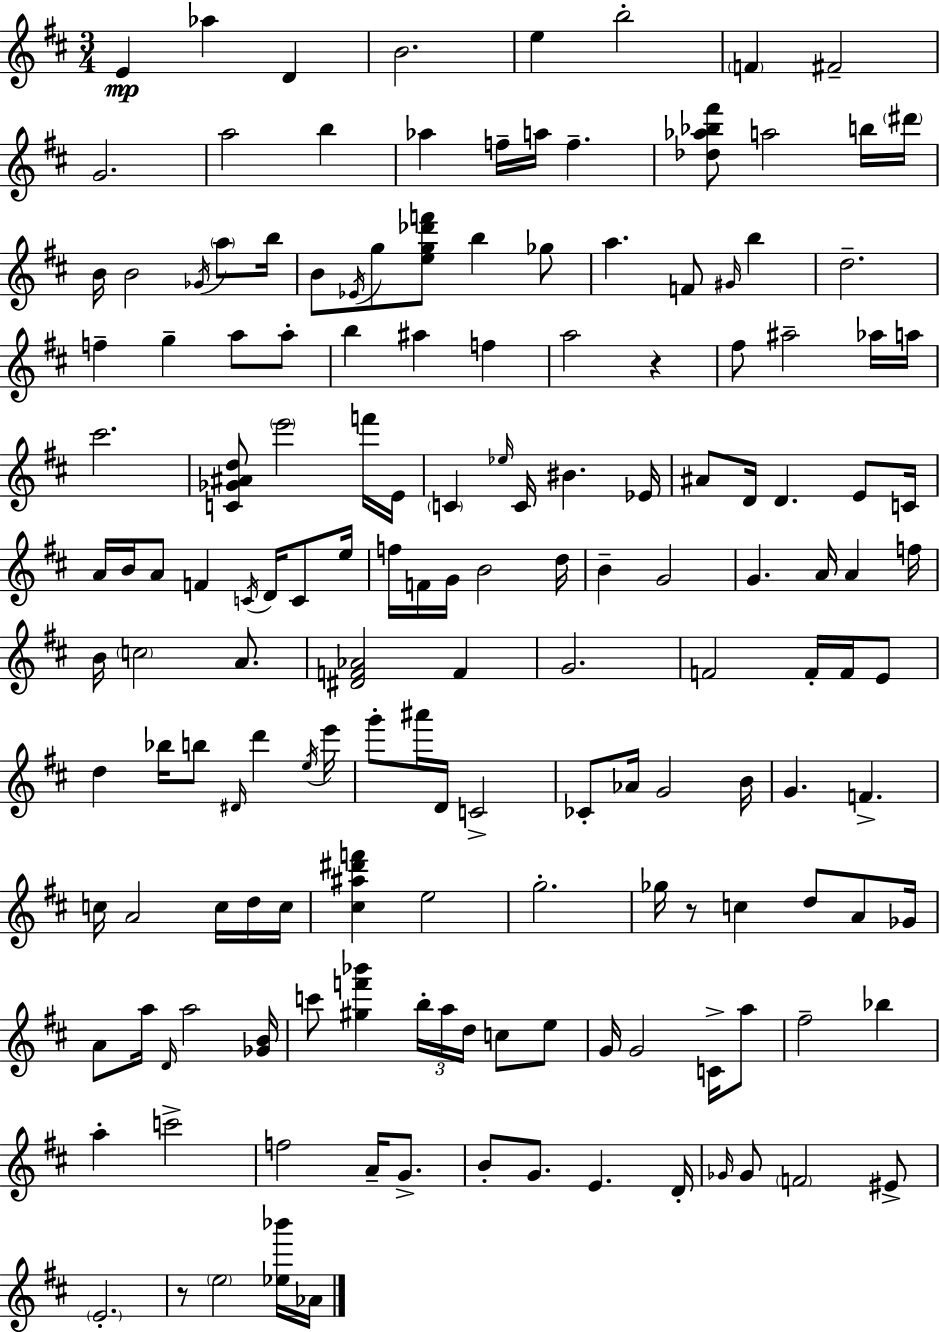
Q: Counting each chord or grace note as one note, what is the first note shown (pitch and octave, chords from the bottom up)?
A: E4